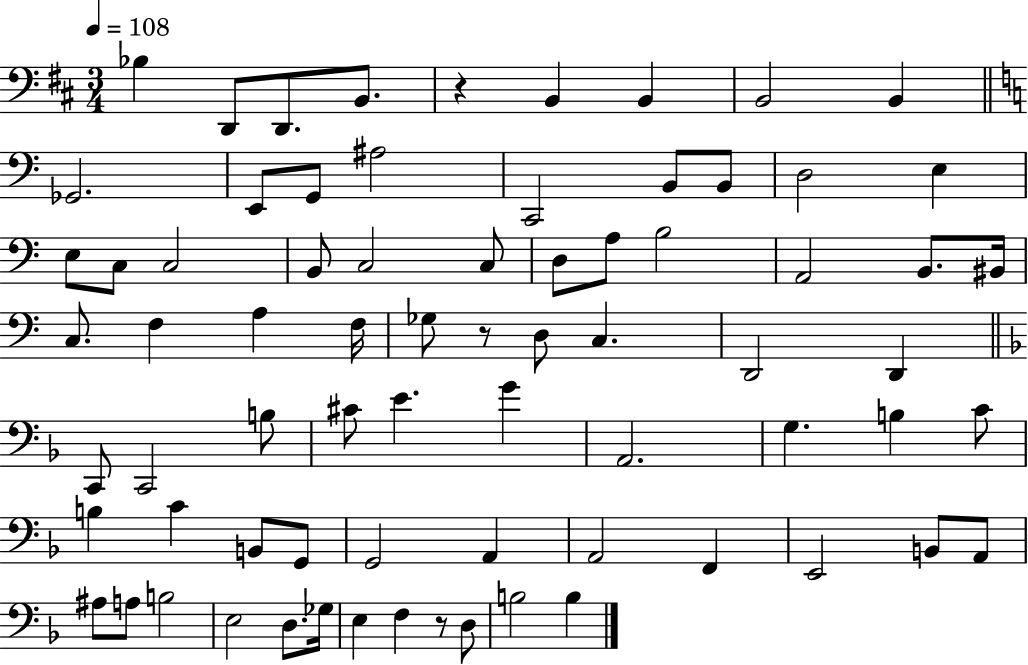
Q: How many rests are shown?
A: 3